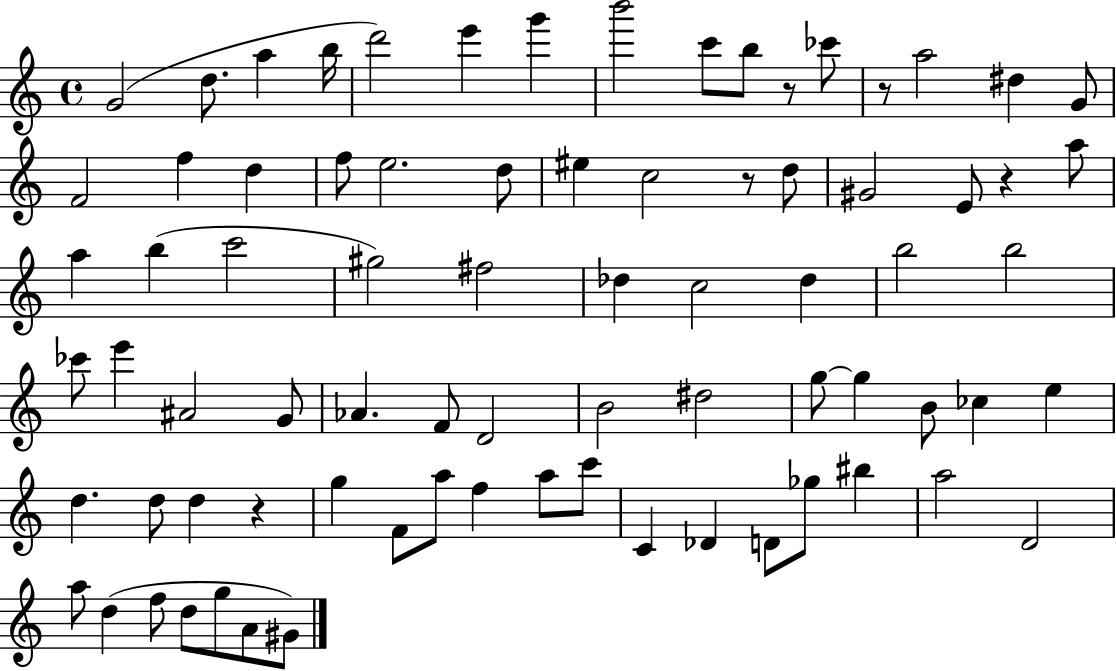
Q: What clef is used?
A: treble